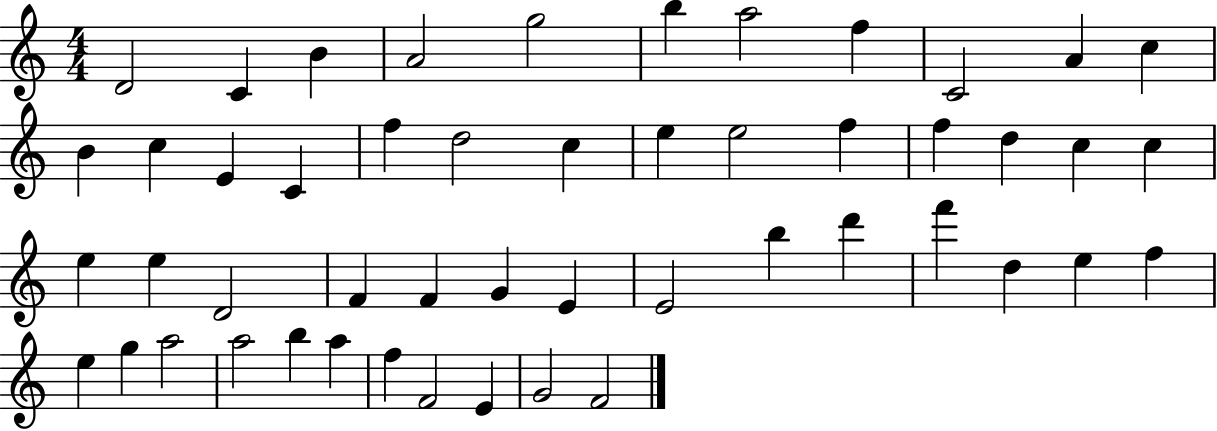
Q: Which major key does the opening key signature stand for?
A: C major